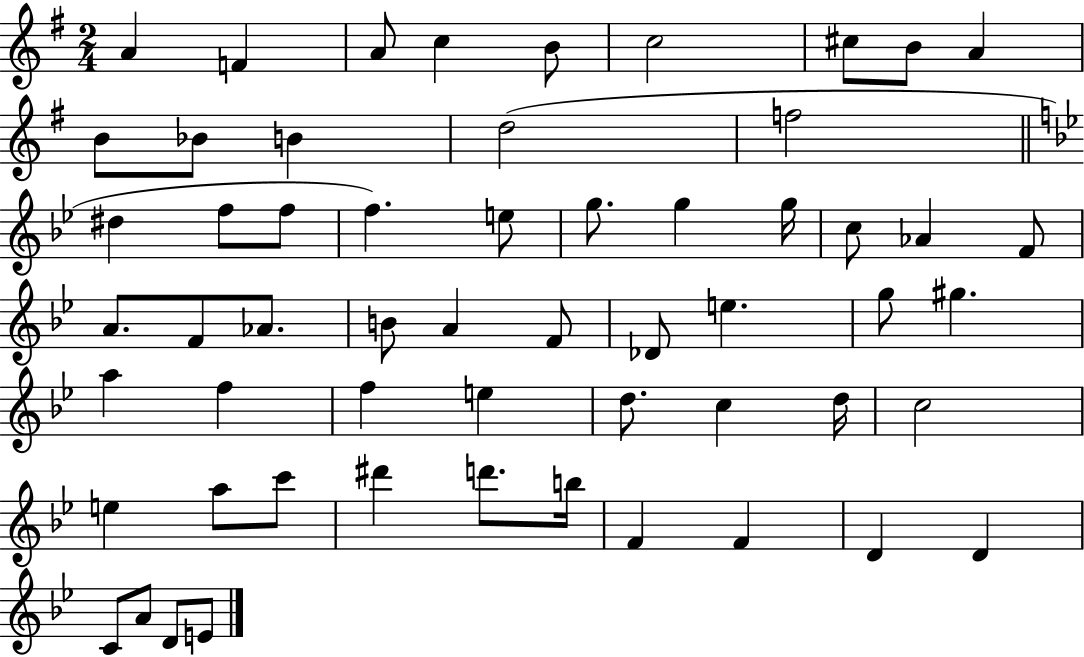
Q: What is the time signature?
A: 2/4